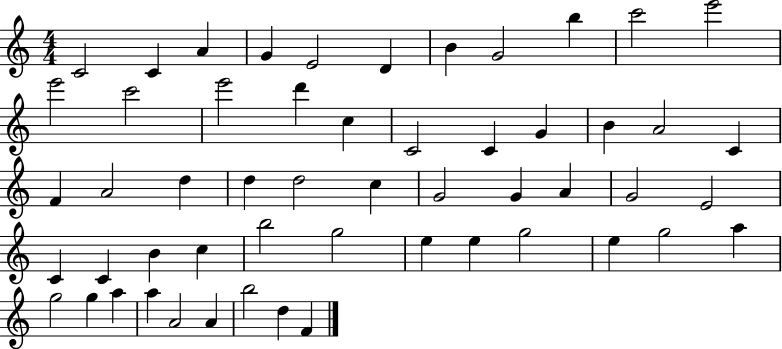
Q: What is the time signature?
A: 4/4